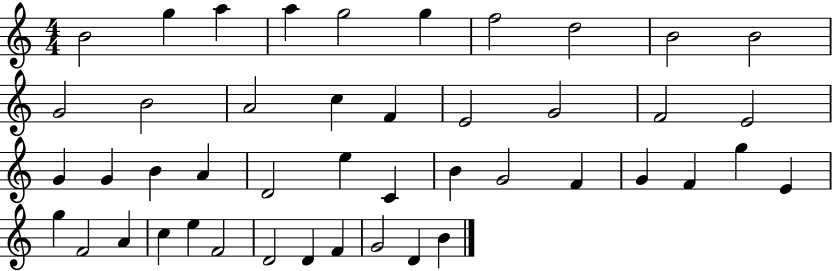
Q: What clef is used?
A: treble